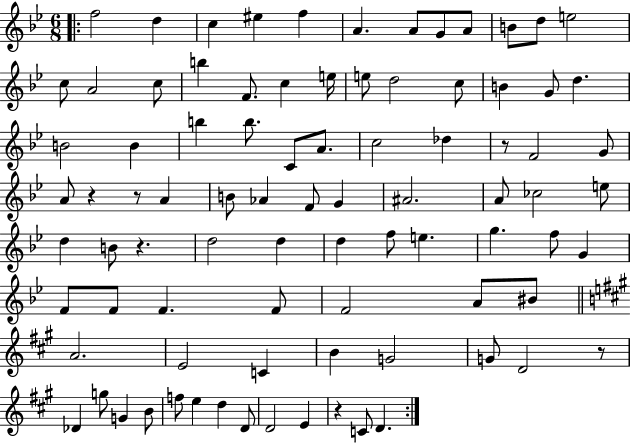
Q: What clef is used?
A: treble